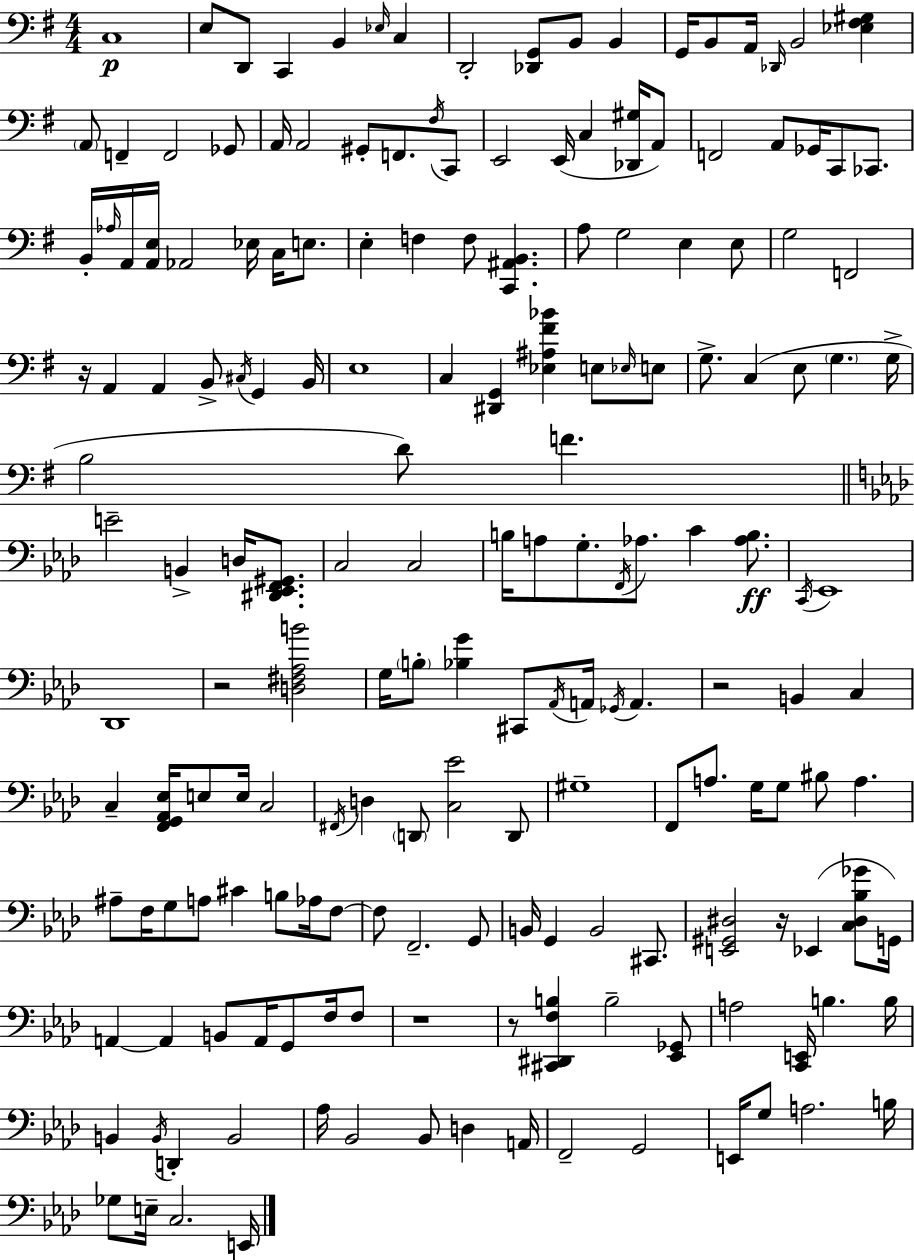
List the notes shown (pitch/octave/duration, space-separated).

C3/w E3/e D2/e C2/q B2/q {Eb3/s} C3/q D2/h [Db2,G2]/e B2/e B2/q G2/s B2/e A2/s {Db2/s} B2/h [Eb3,F#3,G#3]/q A2/e F2/q F2/h Gb2/e A2/s A2/h G#2/e F2/e. {F#3/s} C2/e E2/h E2/s C3/q [Db2,G#3]/s A2/e F2/h A2/e Gb2/s C2/e Cb2/e. B2/s {Ab3/s} A2/s [A2,E3]/s Ab2/h Eb3/s C3/s E3/e. E3/q F3/q F3/e [C2,A#2,B2]/q. A3/e G3/h E3/q E3/e G3/h F2/h R/s A2/q A2/q B2/e {C#3/s} G2/q B2/s E3/w C3/q [D#2,G2]/q [Eb3,A#3,F#4,Bb4]/q E3/e {Eb3/s} E3/e G3/e. C3/q E3/e G3/q. G3/s B3/h D4/e F4/q. E4/h B2/q D3/s [D#2,Eb2,F2,G#2]/e. C3/h C3/h B3/s A3/e G3/e. {F2/s} Ab3/e. C4/q [Ab3,B3]/e. {C2/s} Eb2/w Db2/w R/h [D3,F#3,Ab3,B4]/h G3/s B3/e [Bb3,G4]/q C#2/e {Ab2/s} A2/s {Gb2/s} A2/q. R/h B2/q C3/q C3/q [F2,G2,Ab2,Eb3]/s E3/e E3/s C3/h {F#2/s} D3/q D2/e [C3,Eb4]/h D2/e G#3/w F2/e A3/e. G3/s G3/e B#3/e A3/q. A#3/e F3/s G3/e A3/e C#4/q B3/e Ab3/s F3/e F3/e F2/h. G2/e B2/s G2/q B2/h C#2/e. [E2,G#2,D#3]/h R/s Eb2/q [C3,D#3,Bb3,Gb4]/e G2/s A2/q A2/q B2/e A2/s G2/e F3/s F3/e R/w R/e [C#2,D#2,F3,B3]/q B3/h [Eb2,Gb2]/e A3/h [C2,E2]/s B3/q. B3/s B2/q {B2/s} D2/q B2/h Ab3/s Bb2/h Bb2/e D3/q A2/s F2/h G2/h E2/s G3/e A3/h. B3/s Gb3/e E3/s C3/h. E2/s